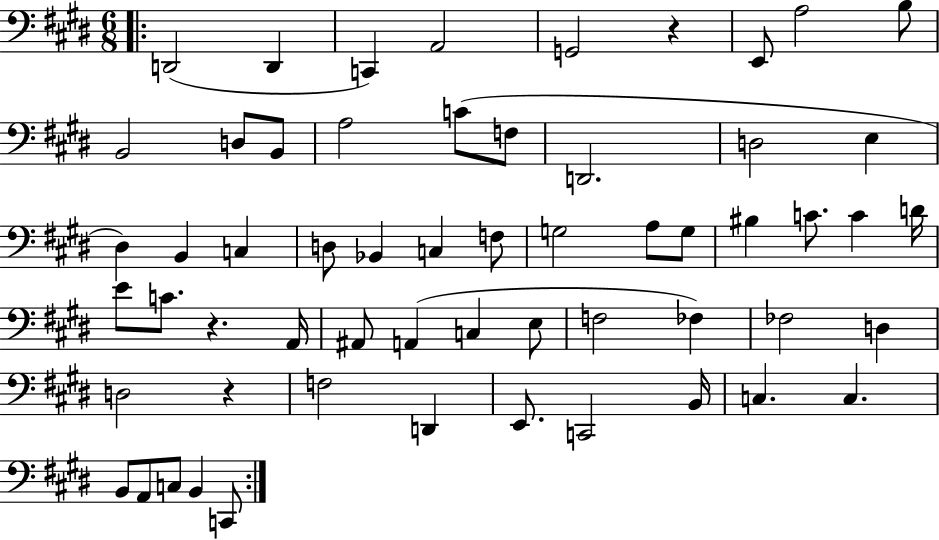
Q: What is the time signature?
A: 6/8